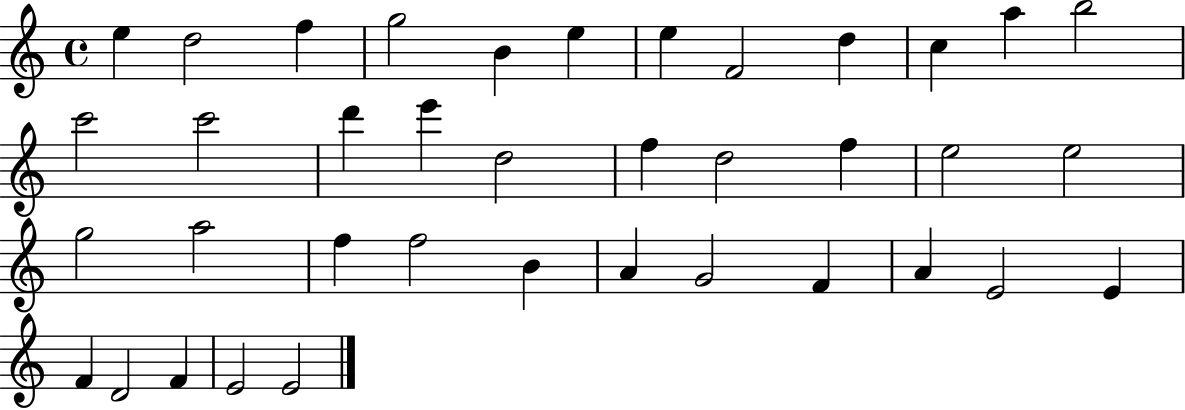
X:1
T:
M:C
L:1/8
K:C
e2 d4 f2 | g4 B2 e2 | e2 F4 d2 | c2 a2 b4 |
c'4 c'4 | d'2 e'2 d4 | f2 d4 f2 | e4 e4 |
g4 a4 | f2 f4 B2 | A2 G4 F2 | A2 E4 E2 |
F2 D4 F2 | E4 E4 |]